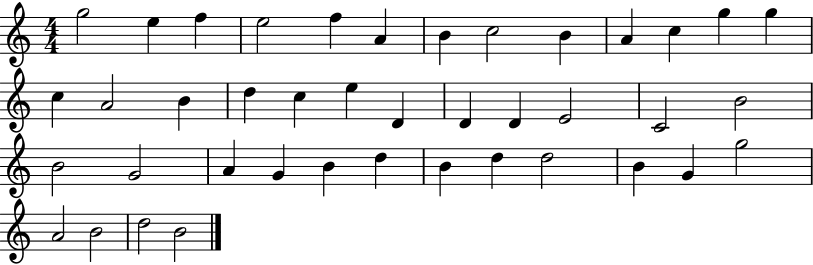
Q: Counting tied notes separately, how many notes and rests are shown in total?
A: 41